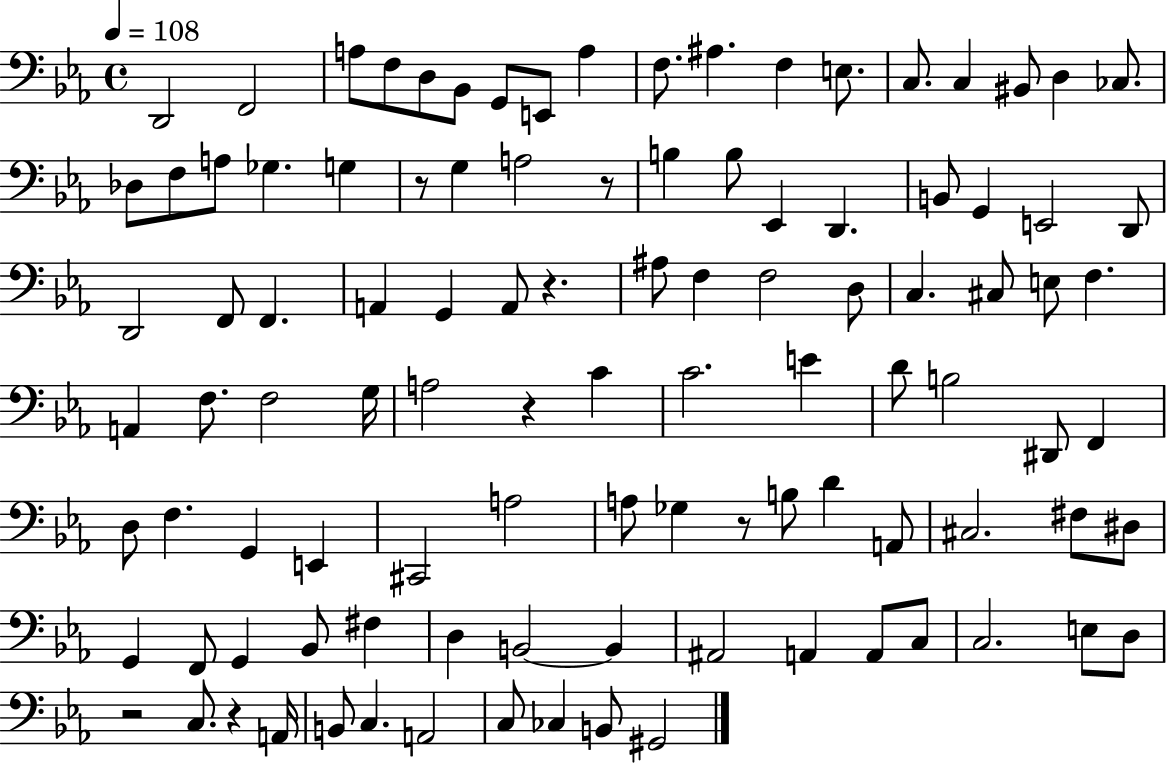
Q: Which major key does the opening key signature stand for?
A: Eb major